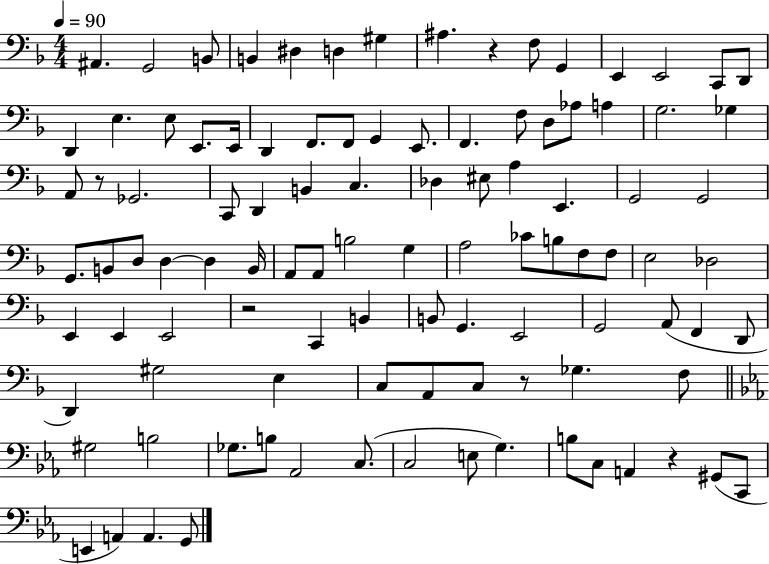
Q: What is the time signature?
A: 4/4